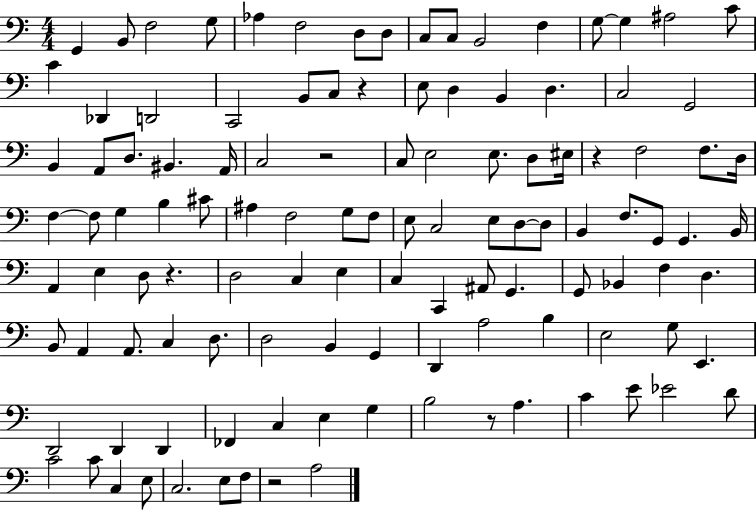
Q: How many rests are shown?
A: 6